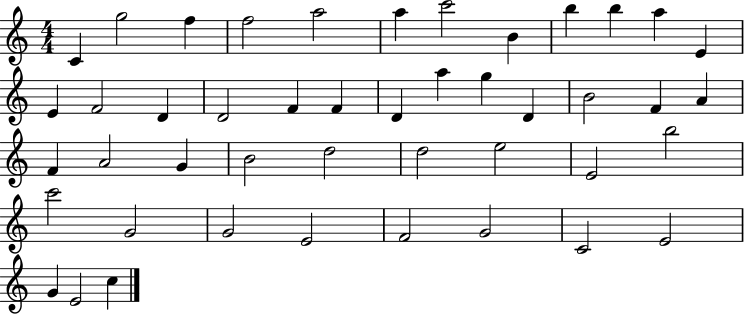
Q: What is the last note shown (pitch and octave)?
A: C5